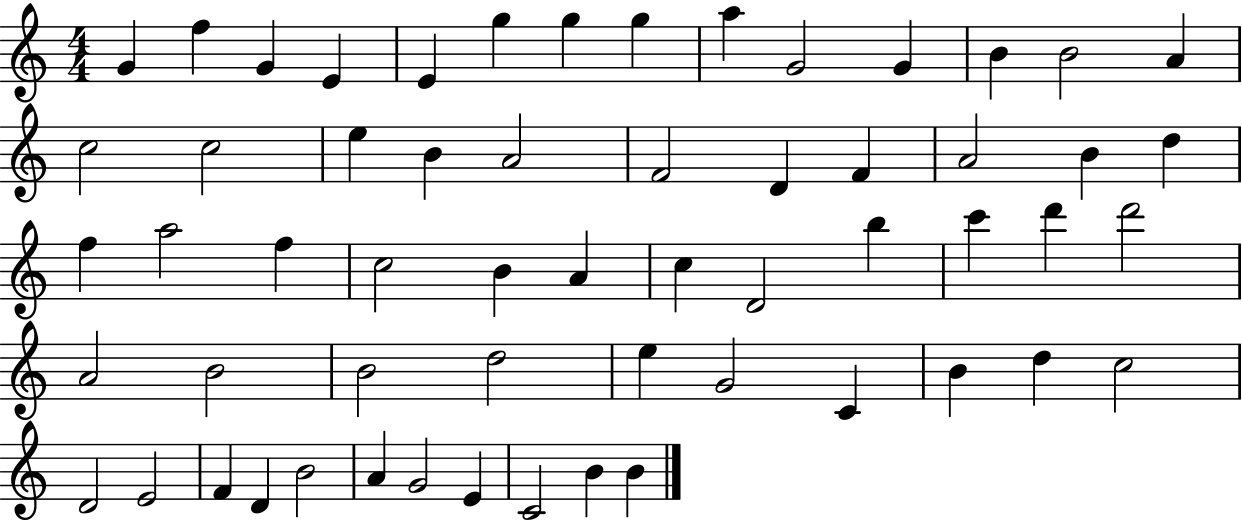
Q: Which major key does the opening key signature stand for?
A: C major